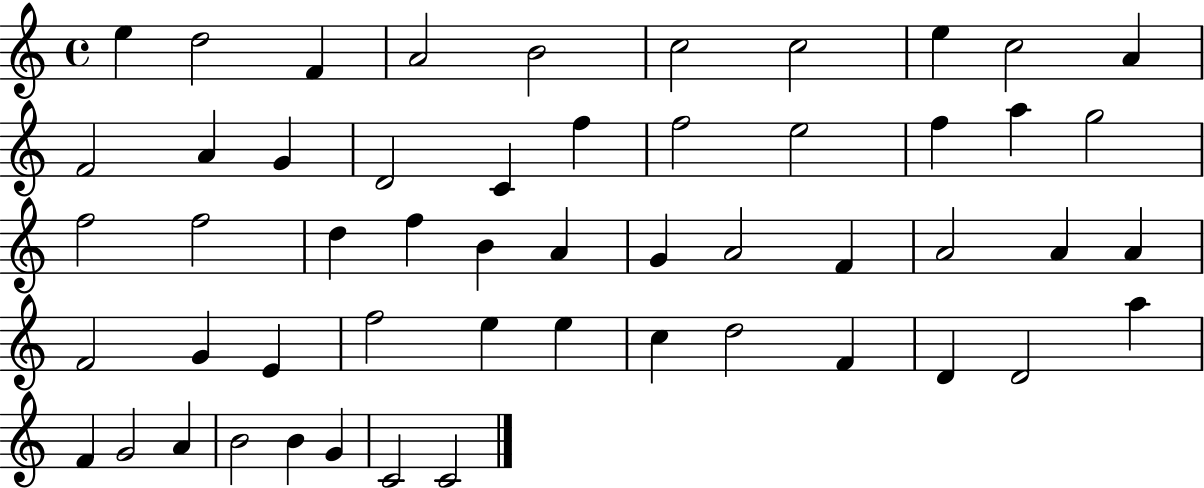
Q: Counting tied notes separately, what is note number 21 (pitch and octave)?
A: G5